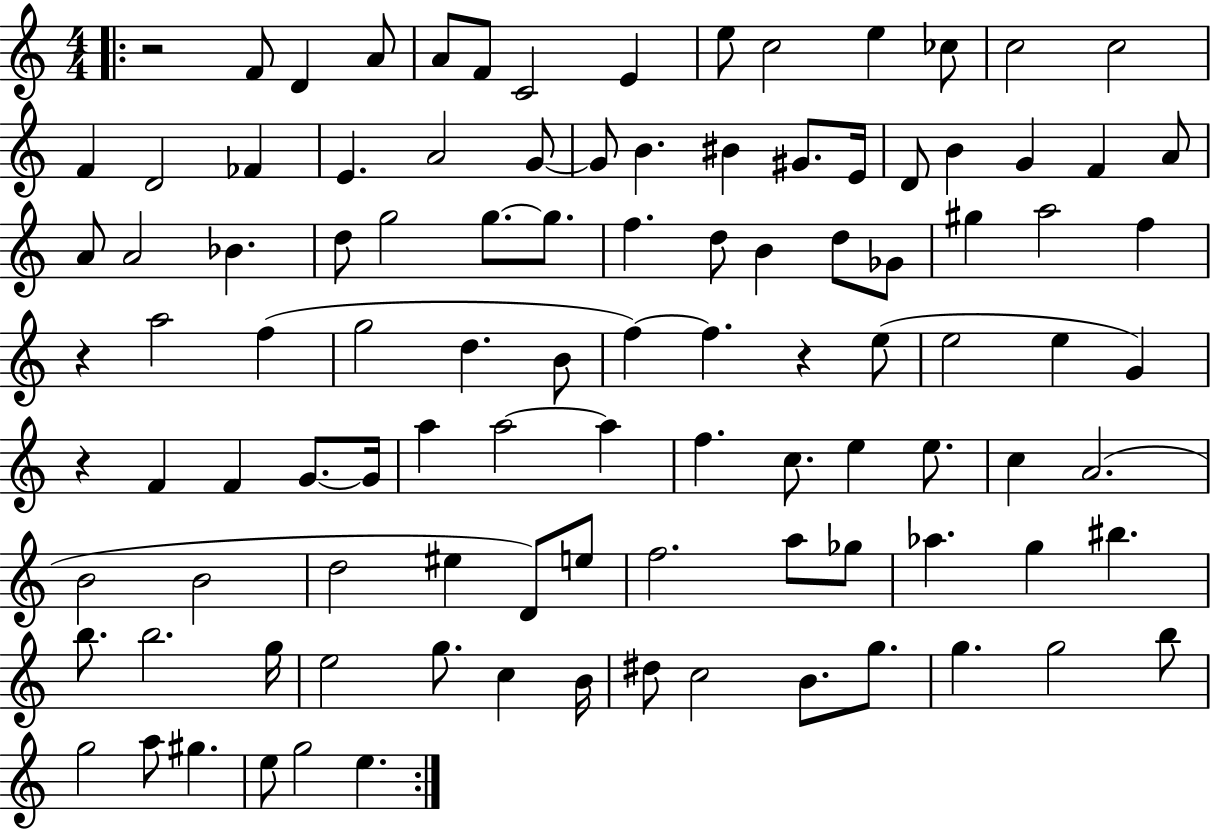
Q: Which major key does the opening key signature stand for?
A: C major